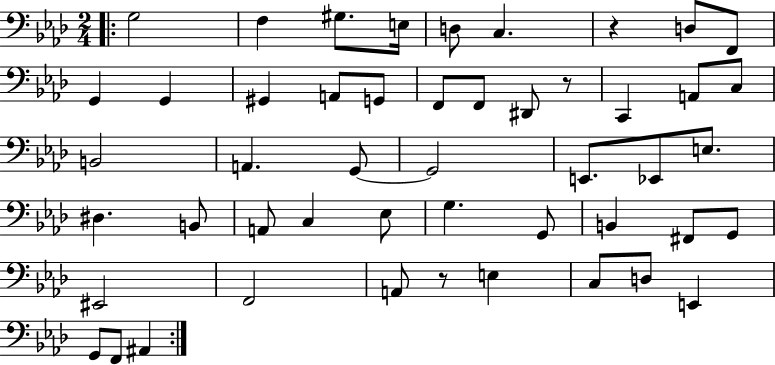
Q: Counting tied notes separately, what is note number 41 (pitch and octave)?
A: C3